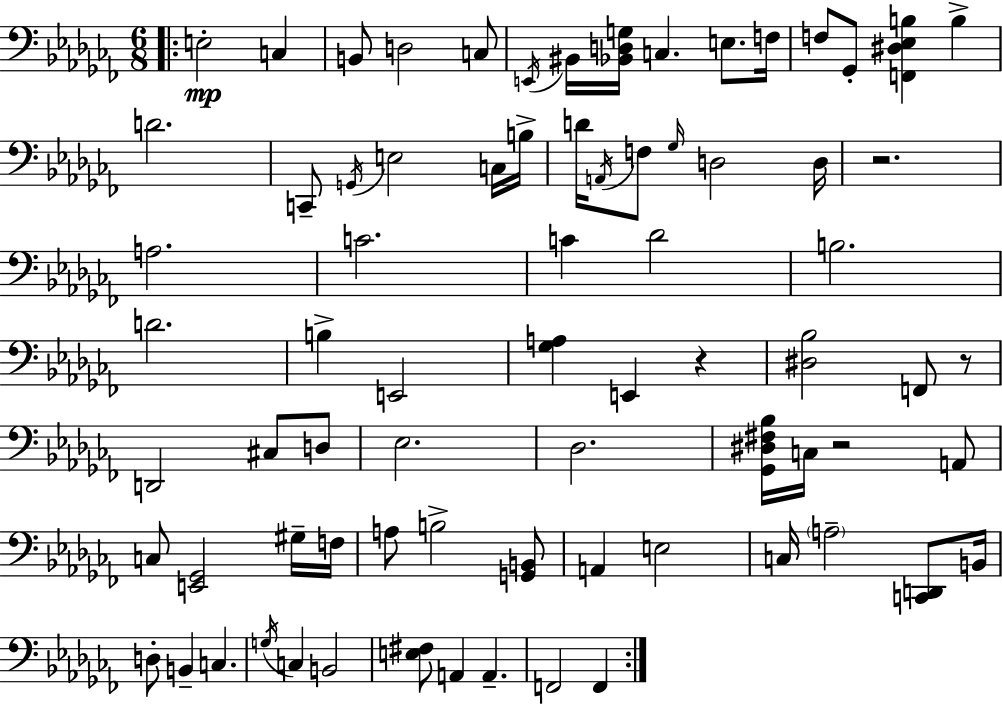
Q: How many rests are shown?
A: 4